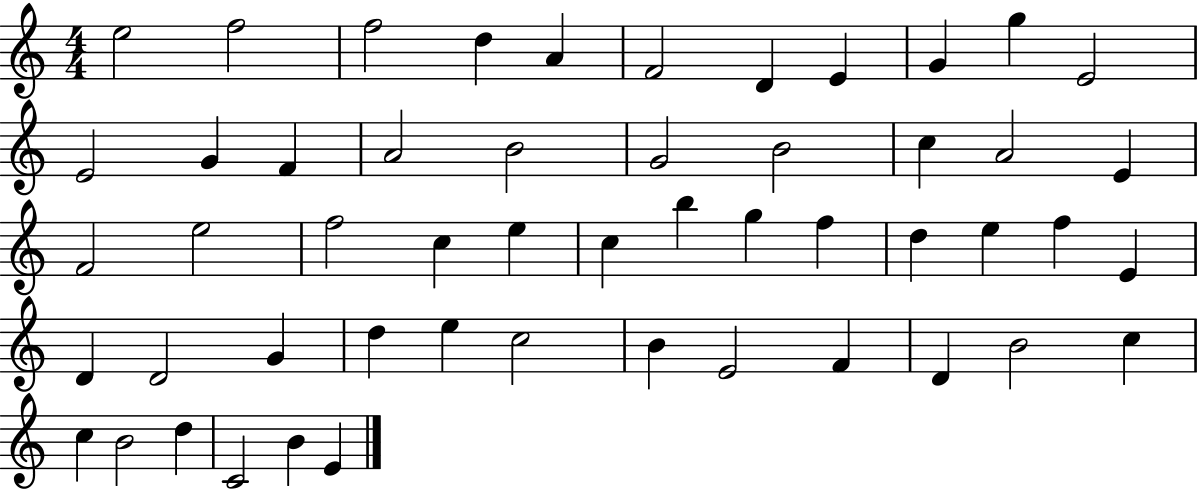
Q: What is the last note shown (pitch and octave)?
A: E4